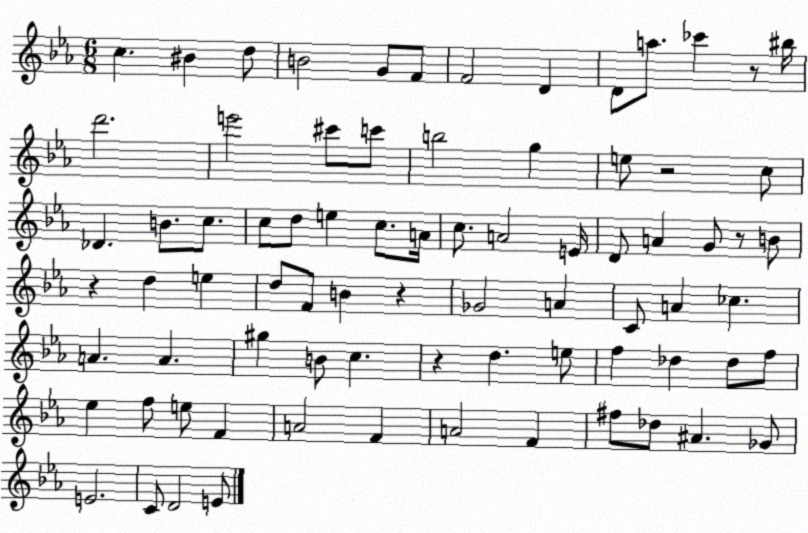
X:1
T:
M:6/8
L:1/8
K:Eb
c3 ^B2 d | =B4 G F | F4 D2 | D =a3/2 _c'2 z ^b/2 |
d'6 | =e'4 ^c' =c' | =b4 g2 | =e z4 c |
_D3 =B3/2 c3/2 | c d =e2 c3/2 =A/2 | c3/2 =A4 =E/2 | D =A2 G z =B |
z2 d2 =e2 | d F =B2 z2 | _G4 =A2 | C =A2 _c3 |
=A3 =A3 | ^g2 =B c3 | z2 d3 =e | f2 _d2 _d f |
e2 f =e F2 | =A4 F2 | =A4 F2 | ^f _d ^A3 _G |
=E6 | C D4 =E |]